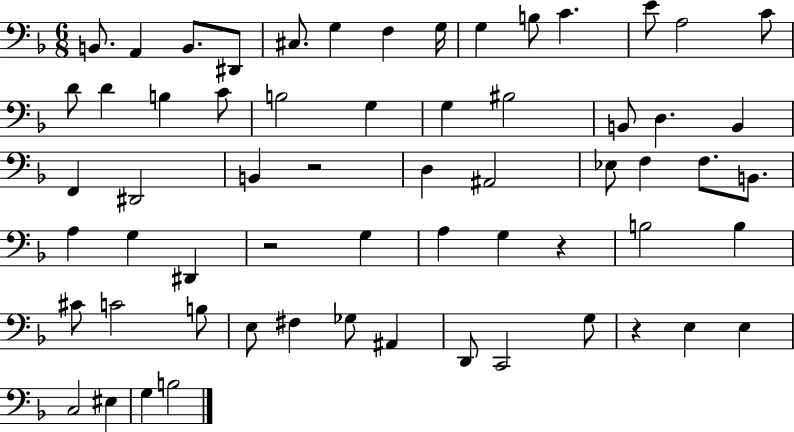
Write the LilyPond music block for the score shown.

{
  \clef bass
  \numericTimeSignature
  \time 6/8
  \key f \major
  b,8. a,4 b,8. dis,8 | cis8. g4 f4 g16 | g4 b8 c'4. | e'8 a2 c'8 | \break d'8 d'4 b4 c'8 | b2 g4 | g4 bis2 | b,8 d4. b,4 | \break f,4 dis,2 | b,4 r2 | d4 ais,2 | ees8 f4 f8. b,8. | \break a4 g4 dis,4 | r2 g4 | a4 g4 r4 | b2 b4 | \break cis'8 c'2 b8 | e8 fis4 ges8 ais,4 | d,8 c,2 g8 | r4 e4 e4 | \break c2 eis4 | g4 b2 | \bar "|."
}